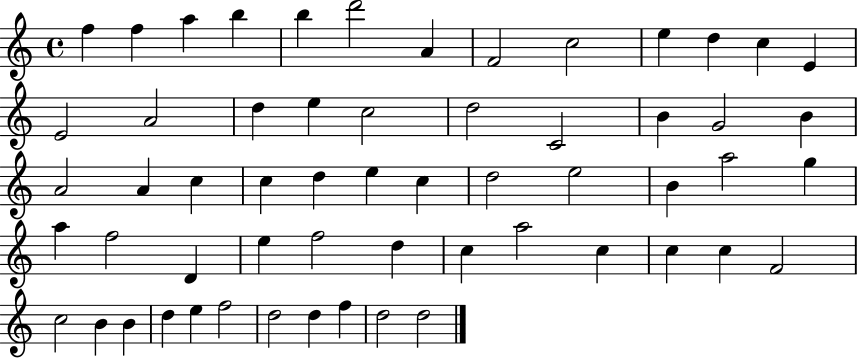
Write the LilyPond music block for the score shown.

{
  \clef treble
  \time 4/4
  \defaultTimeSignature
  \key c \major
  f''4 f''4 a''4 b''4 | b''4 d'''2 a'4 | f'2 c''2 | e''4 d''4 c''4 e'4 | \break e'2 a'2 | d''4 e''4 c''2 | d''2 c'2 | b'4 g'2 b'4 | \break a'2 a'4 c''4 | c''4 d''4 e''4 c''4 | d''2 e''2 | b'4 a''2 g''4 | \break a''4 f''2 d'4 | e''4 f''2 d''4 | c''4 a''2 c''4 | c''4 c''4 f'2 | \break c''2 b'4 b'4 | d''4 e''4 f''2 | d''2 d''4 f''4 | d''2 d''2 | \break \bar "|."
}